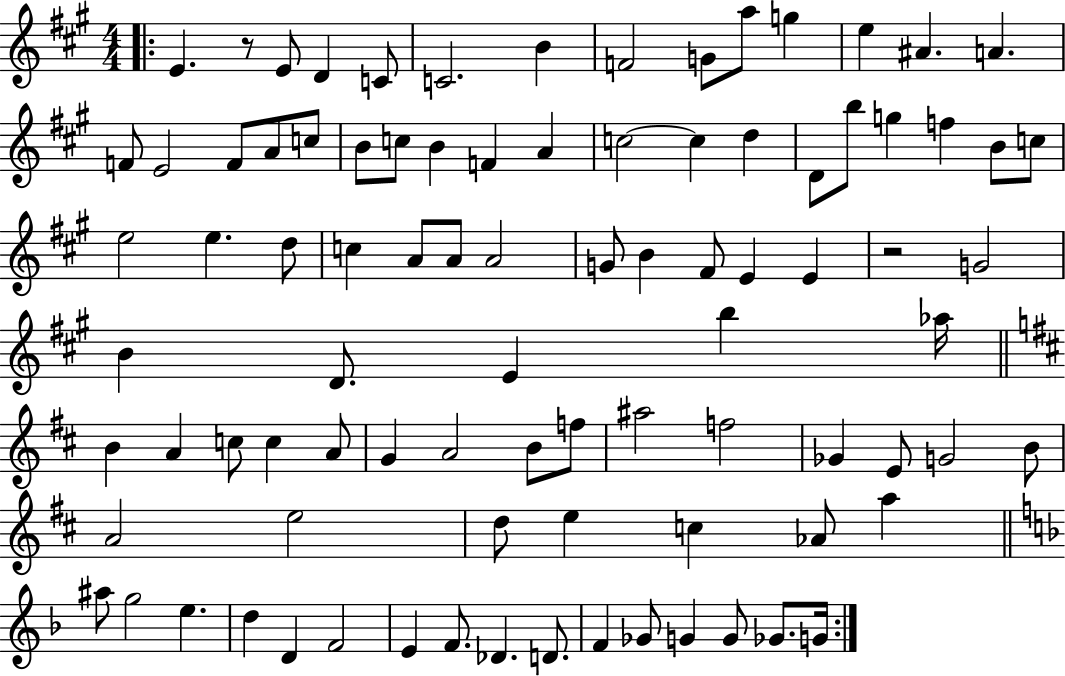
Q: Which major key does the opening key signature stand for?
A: A major